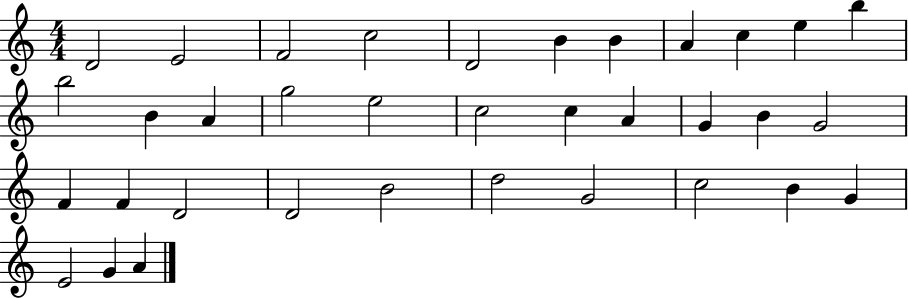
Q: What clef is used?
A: treble